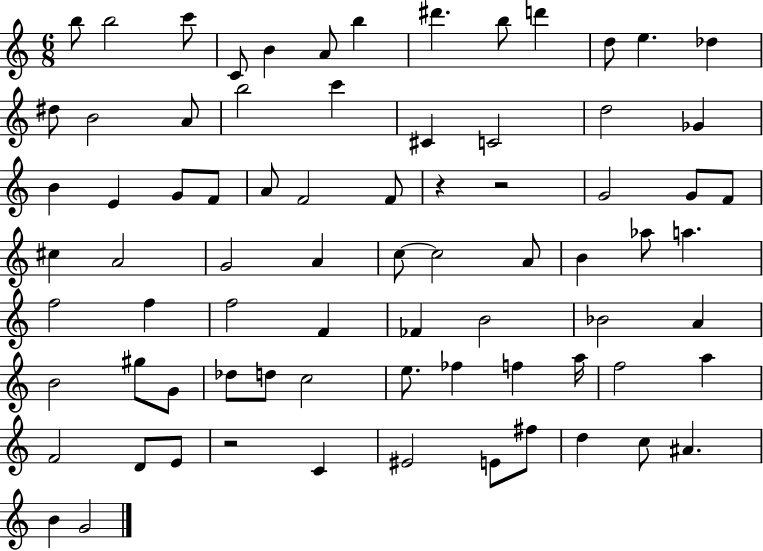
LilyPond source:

{
  \clef treble
  \numericTimeSignature
  \time 6/8
  \key c \major
  b''8 b''2 c'''8 | c'8 b'4 a'8 b''4 | dis'''4. b''8 d'''4 | d''8 e''4. des''4 | \break dis''8 b'2 a'8 | b''2 c'''4 | cis'4 c'2 | d''2 ges'4 | \break b'4 e'4 g'8 f'8 | a'8 f'2 f'8 | r4 r2 | g'2 g'8 f'8 | \break cis''4 a'2 | g'2 a'4 | c''8~ c''2 a'8 | b'4 aes''8 a''4. | \break f''2 f''4 | f''2 f'4 | fes'4 b'2 | bes'2 a'4 | \break b'2 gis''8 g'8 | des''8 d''8 c''2 | e''8. fes''4 f''4 a''16 | f''2 a''4 | \break f'2 d'8 e'8 | r2 c'4 | eis'2 e'8 fis''8 | d''4 c''8 ais'4. | \break b'4 g'2 | \bar "|."
}